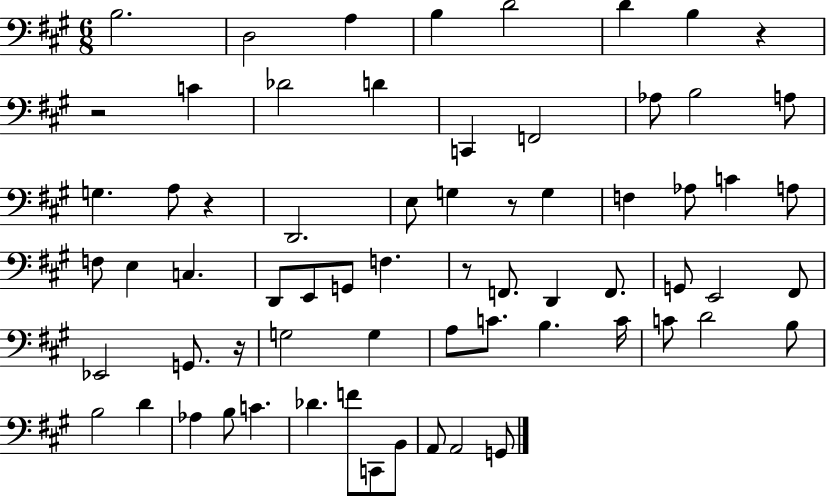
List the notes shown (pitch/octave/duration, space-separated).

B3/h. D3/h A3/q B3/q D4/h D4/q B3/q R/q R/h C4/q Db4/h D4/q C2/q F2/h Ab3/e B3/h A3/e G3/q. A3/e R/q D2/h. E3/e G3/q R/e G3/q F3/q Ab3/e C4/q A3/e F3/e E3/q C3/q. D2/e E2/e G2/e F3/q. R/e F2/e. D2/q F2/e. G2/e E2/h F#2/e Eb2/h G2/e. R/s G3/h G3/q A3/e C4/e. B3/q. C4/s C4/e D4/h B3/e B3/h D4/q Ab3/q B3/e C4/q. Db4/q. F4/e C2/e B2/e A2/e A2/h G2/e